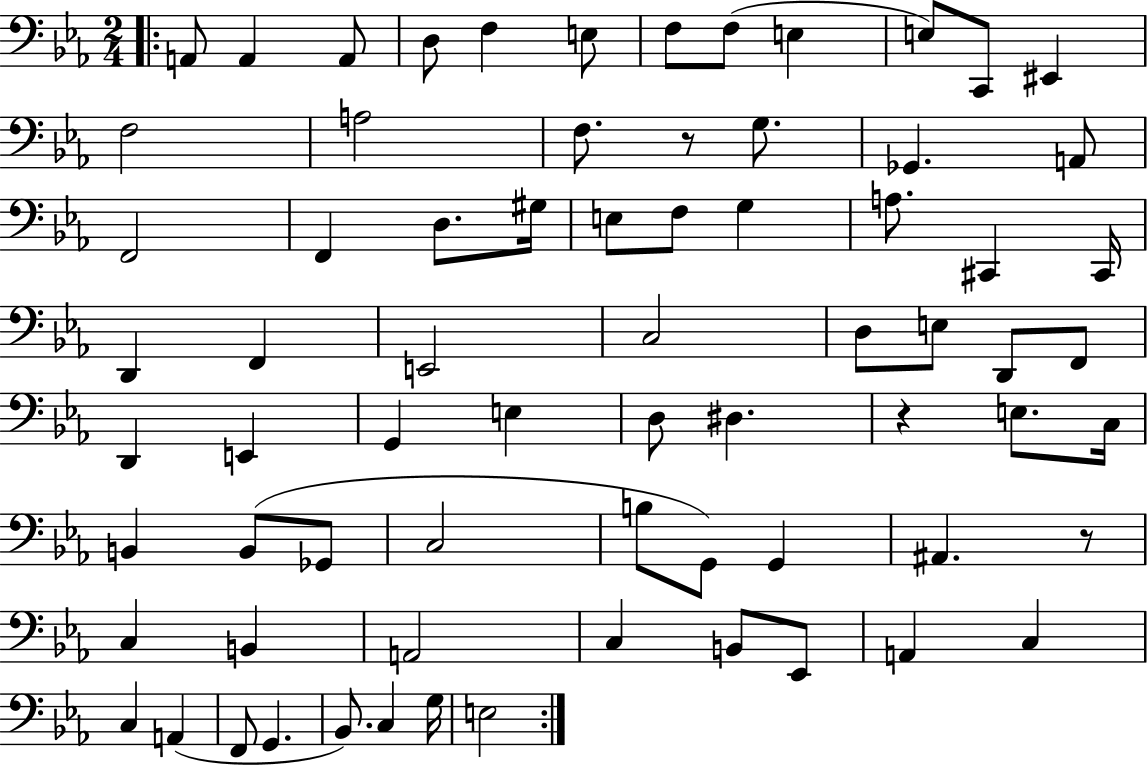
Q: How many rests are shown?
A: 3